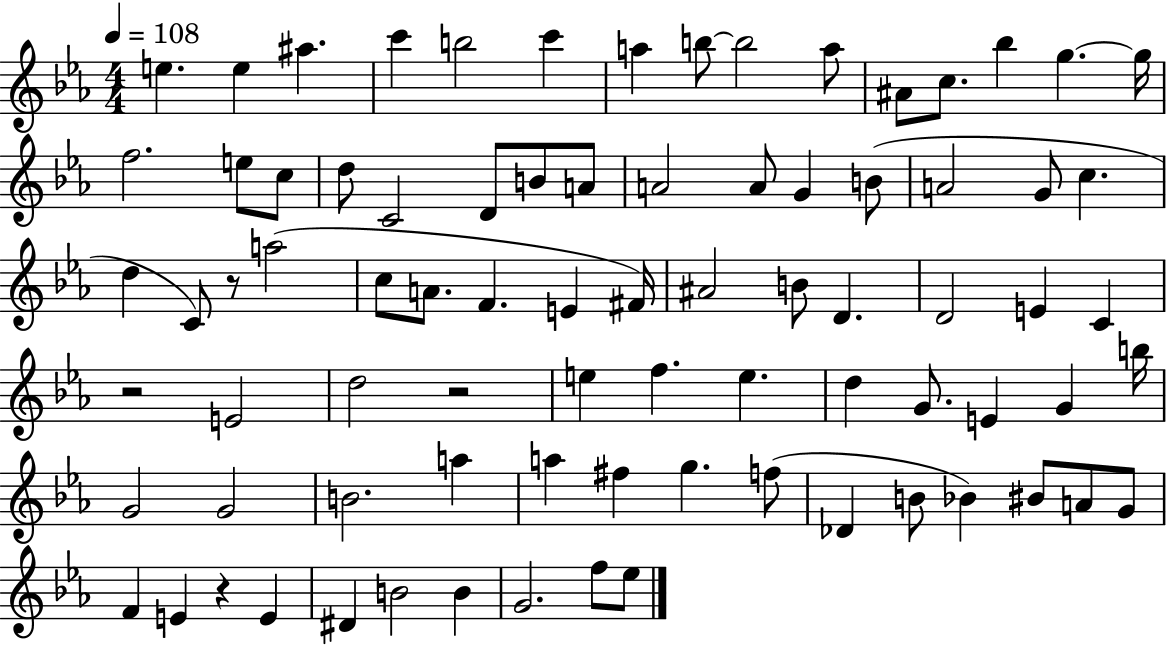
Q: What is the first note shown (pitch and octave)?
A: E5